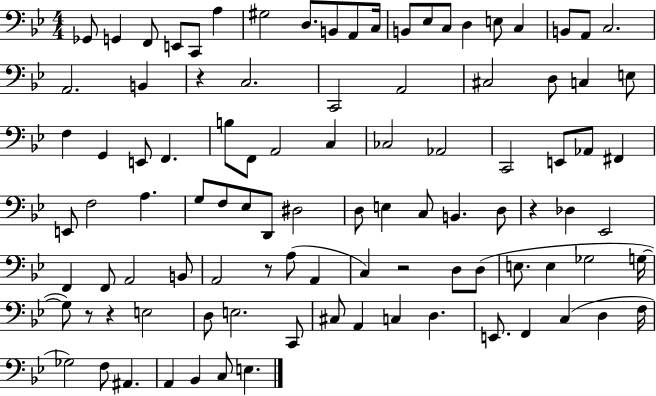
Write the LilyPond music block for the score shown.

{
  \clef bass
  \numericTimeSignature
  \time 4/4
  \key bes \major
  ges,8 g,4 f,8 e,8 c,8 a4 | gis2 d8. b,8 a,8 c16 | b,8 ees8 c8 d4 e8 c4 | b,8 a,8 c2. | \break a,2. b,4 | r4 c2. | c,2 a,2 | cis2 d8 c4 e8 | \break f4 g,4 e,8 f,4. | b8 f,8 a,2 c4 | ces2 aes,2 | c,2 e,8 aes,8 fis,4 | \break e,8 f2 a4. | g8 f8 ees8 d,8 dis2 | d8 e4 c8 b,4. d8 | r4 des4 ees,2 | \break f,4 f,8 a,2 b,8 | a,2 r8 a8( a,4 | c4) r2 d8 d8( | e8. e4 ges2 g16~ | \break g8) r8 r4 e2 | d8 e2. c,8 | cis8 a,4 c4 d4. | e,8. f,4 c4( d4 f16 | \break ges2) f8 ais,4. | a,4 bes,4 c8 e4. | \bar "|."
}